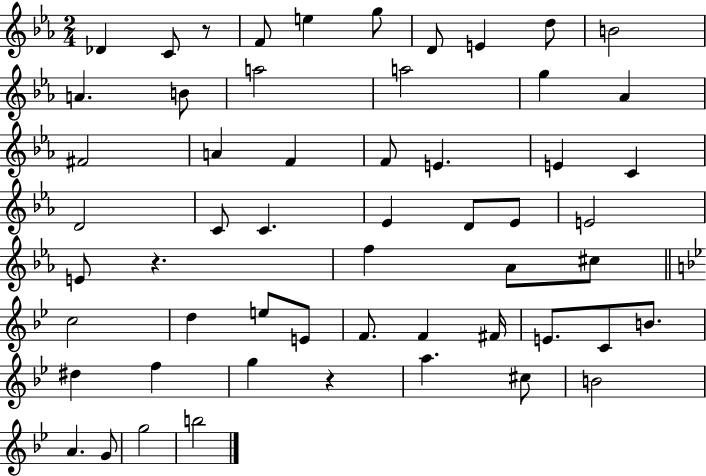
Db4/q C4/e R/e F4/e E5/q G5/e D4/e E4/q D5/e B4/h A4/q. B4/e A5/h A5/h G5/q Ab4/q F#4/h A4/q F4/q F4/e E4/q. E4/q C4/q D4/h C4/e C4/q. Eb4/q D4/e Eb4/e E4/h E4/e R/q. F5/q Ab4/e C#5/e C5/h D5/q E5/e E4/e F4/e. F4/q F#4/s E4/e. C4/e B4/e. D#5/q F5/q G5/q R/q A5/q. C#5/e B4/h A4/q. G4/e G5/h B5/h